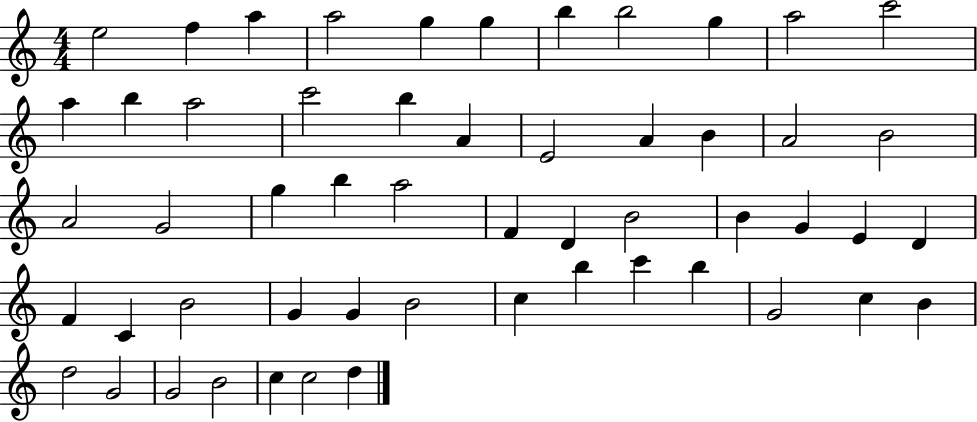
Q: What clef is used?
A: treble